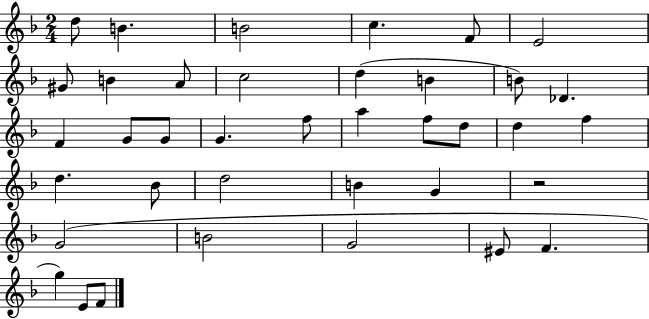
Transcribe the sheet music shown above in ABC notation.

X:1
T:
M:2/4
L:1/8
K:F
d =B3 | =B4 | c3 F | E4 |
^G =B2 A | c4 | (d2 =B2 | =B) _D3 |
F2 G G | G3 f | a2 f d | d2 f2 |
d3 B | d4 | =B2 G2 | z4 |
(G4 | =B4 | G4 | ^E F3 |
g2) E F |]